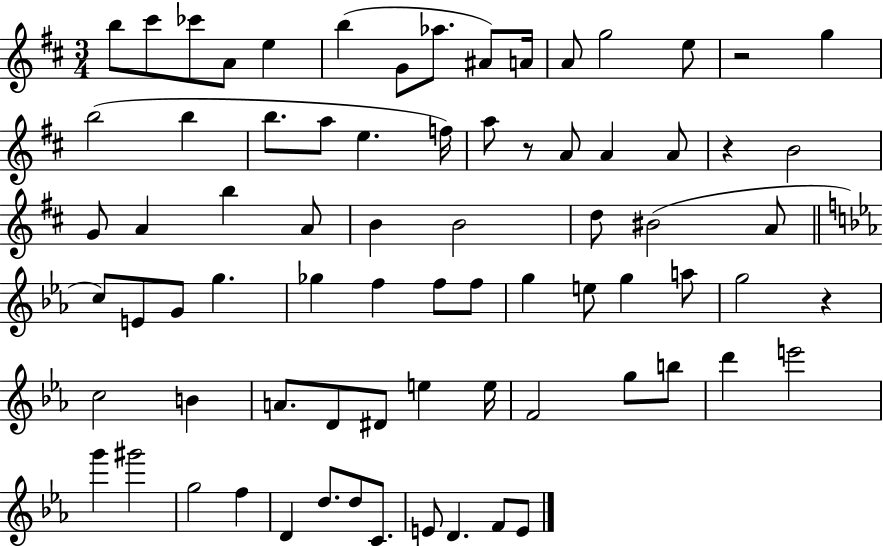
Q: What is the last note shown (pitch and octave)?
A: E4